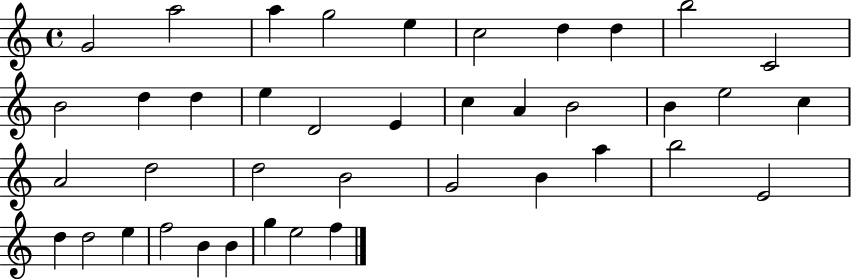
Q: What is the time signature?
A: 4/4